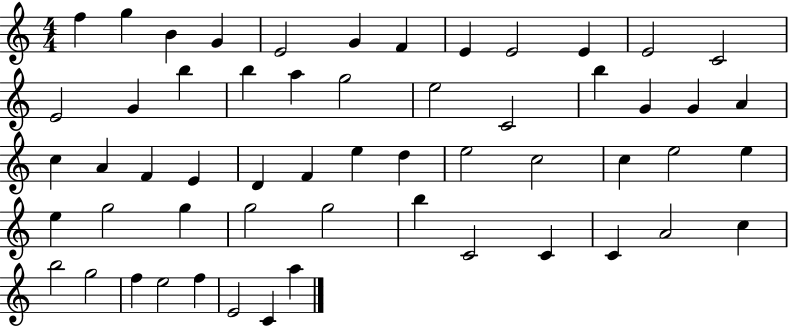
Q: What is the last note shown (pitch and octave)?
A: A5